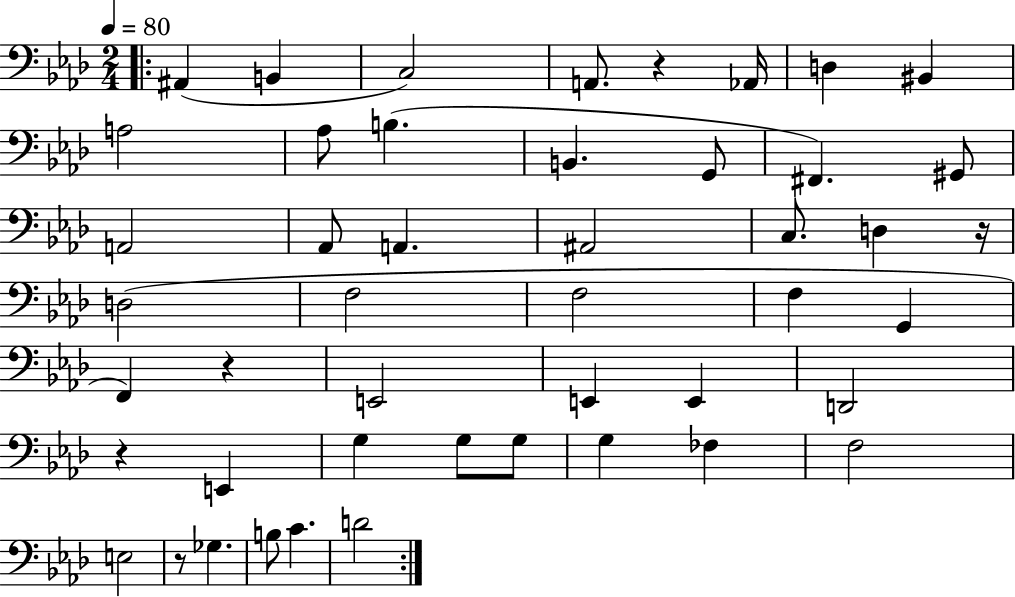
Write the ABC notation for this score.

X:1
T:
M:2/4
L:1/8
Q:1/4=80
K:Ab clef=bass
|: (^A,,2 =B,,2 | C,4) | =A,,3/2 z2 _A,,/2 | =D,2 ^B,,2 |
=A,4 | A, (=B,3 | =B,,3 G,, | ^F,,3) ^G,, |
=A,,4 | A,, =A,,3 | ^A,,4 | C,3/2 =D,2 z/2 |
(=D,4 | F,4 | F,4 | F,2 G,,2 |
F,,2) z2 | =E,,4 | =E,,2 =E,,2 | =D,,4 |
z2 =E,,2 | G,2 G, G, | G,2 _F,2 | F,4 |
=E,4 | z _G,3 | =B, C3 | =D4 :|